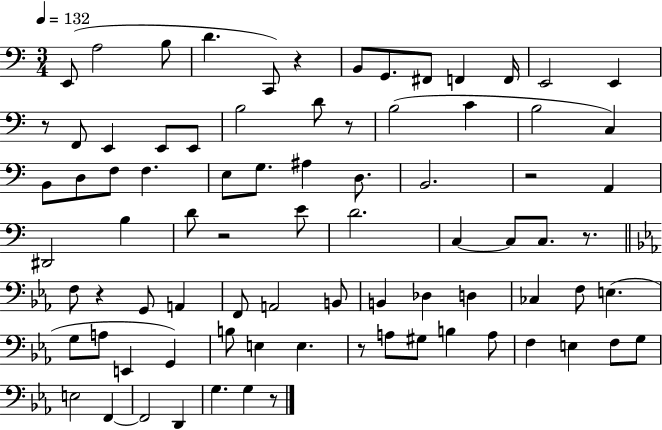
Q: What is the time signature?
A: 3/4